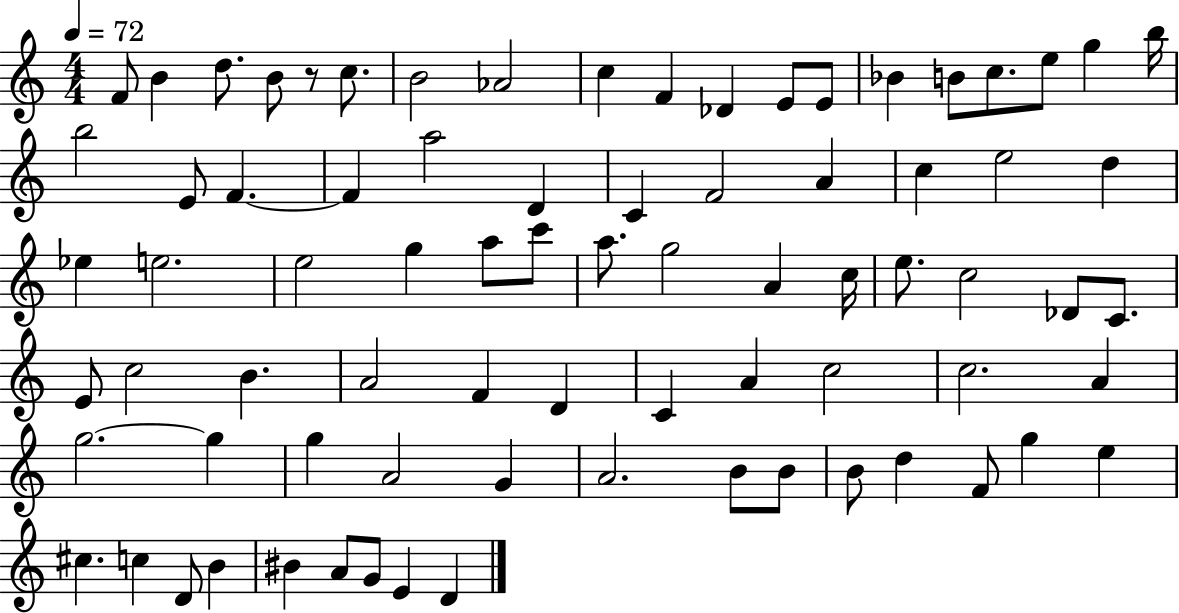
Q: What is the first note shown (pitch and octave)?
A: F4